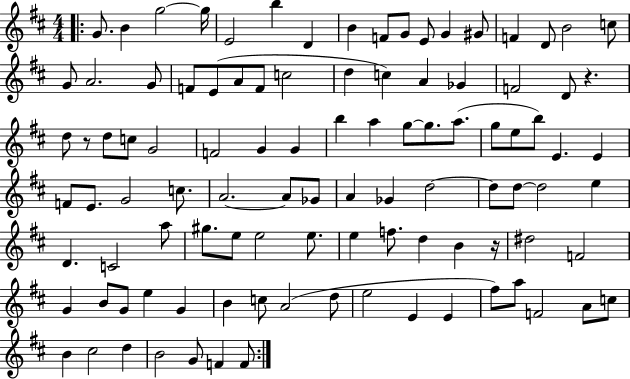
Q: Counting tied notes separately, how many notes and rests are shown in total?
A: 102